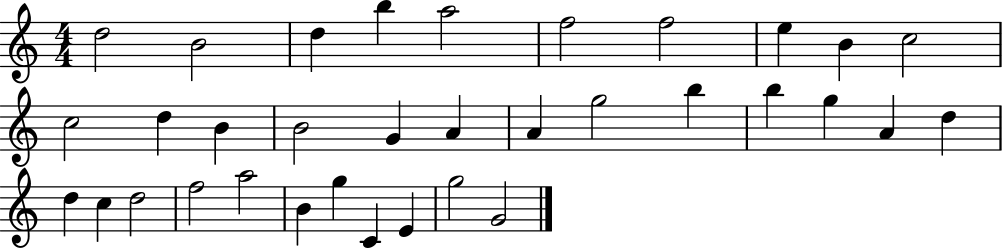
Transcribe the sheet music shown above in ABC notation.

X:1
T:
M:4/4
L:1/8
K:C
d4 B4 | d2 b2 a4 | f4 f4 | e2 B2 c4 |
c4 d2 B2 | B4 G2 A2 | A2 g4 b2 | b2 g2 A2 d2 |
d2 c2 d4 | f4 a4 | B2 g2 C2 E2 | g4 G4 |]